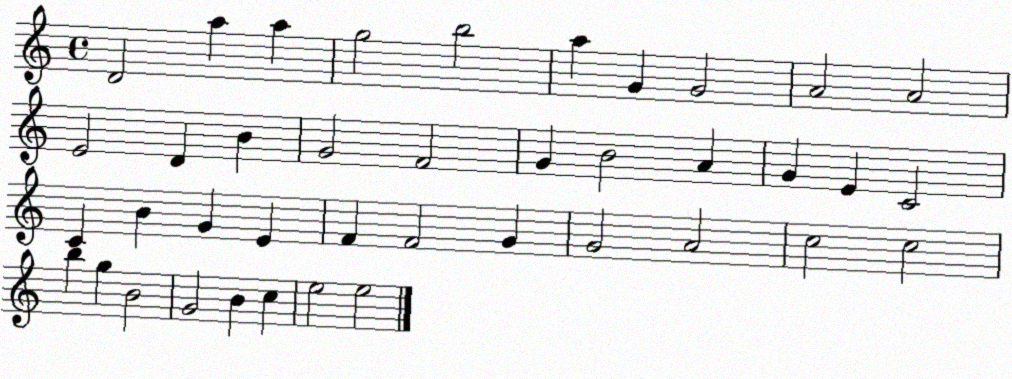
X:1
T:
M:C
L:1/8
K:C
D4 a2 a2 | g4 b4 | a2 G2 G4 | A4 A4 |
E4 D2 B2 | G4 F4 | G2 B4 A2 | G2 E2 C4 |
C2 B2 G2 E2 | F2 F4 G2 | G4 A4 | c4 c4 |
b2 g2 B4 | G4 B2 c2 | e4 e4 |]